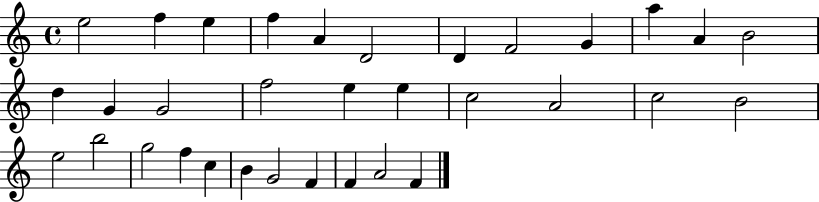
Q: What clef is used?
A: treble